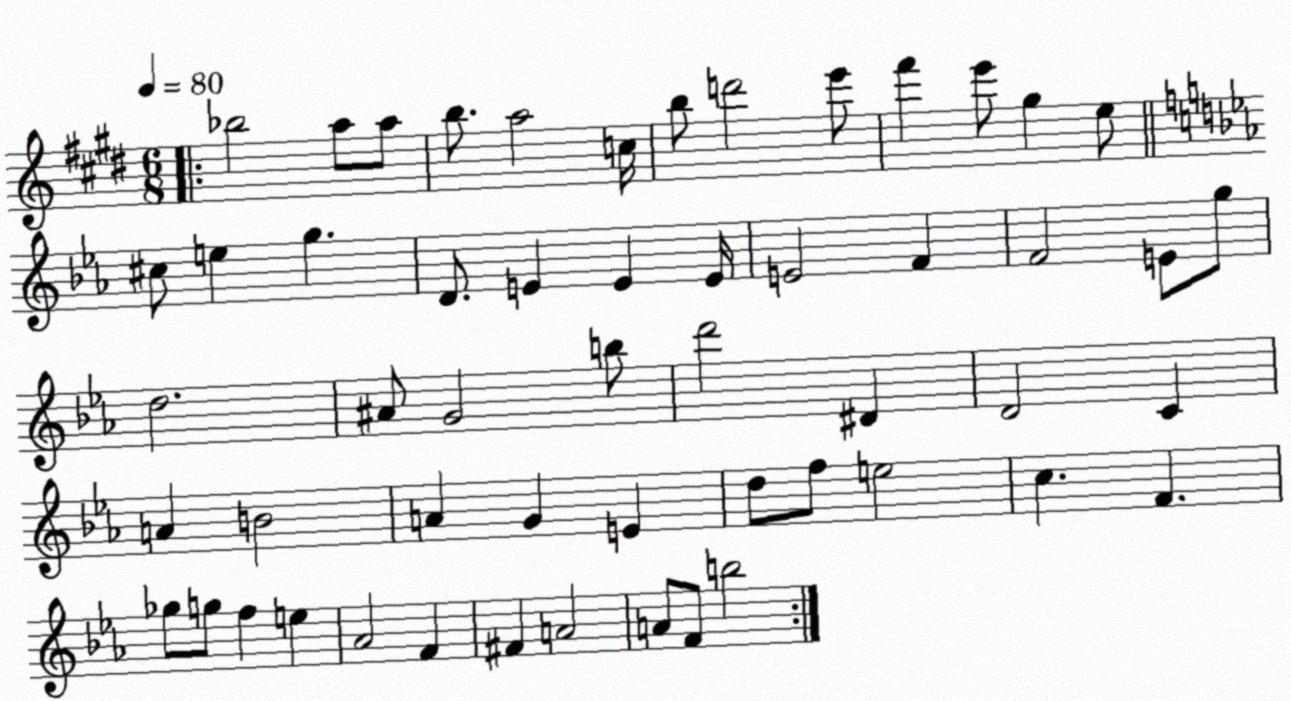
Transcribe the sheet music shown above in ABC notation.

X:1
T:
M:6/8
L:1/8
Q:1/4=80
K:E
|: _b4 a a | b3/2 a4 =c/2 | b =d'4 e' | f'2 e' g2 e ||
K:Eb
^c =e2 g3 | D3/2 =E2 =E2 =E/2 | =E4 F2 | F4 =E g |
d6 | ^A G4 =b | d'4 ^D2 | D4 C2 |
=A2 =B4 | =A2 G2 =E2 | d f =e4 | c3 F3 |
_g =g f2 =e2 | A4 F2 | ^F2 =A4 | =A F =b4 :|